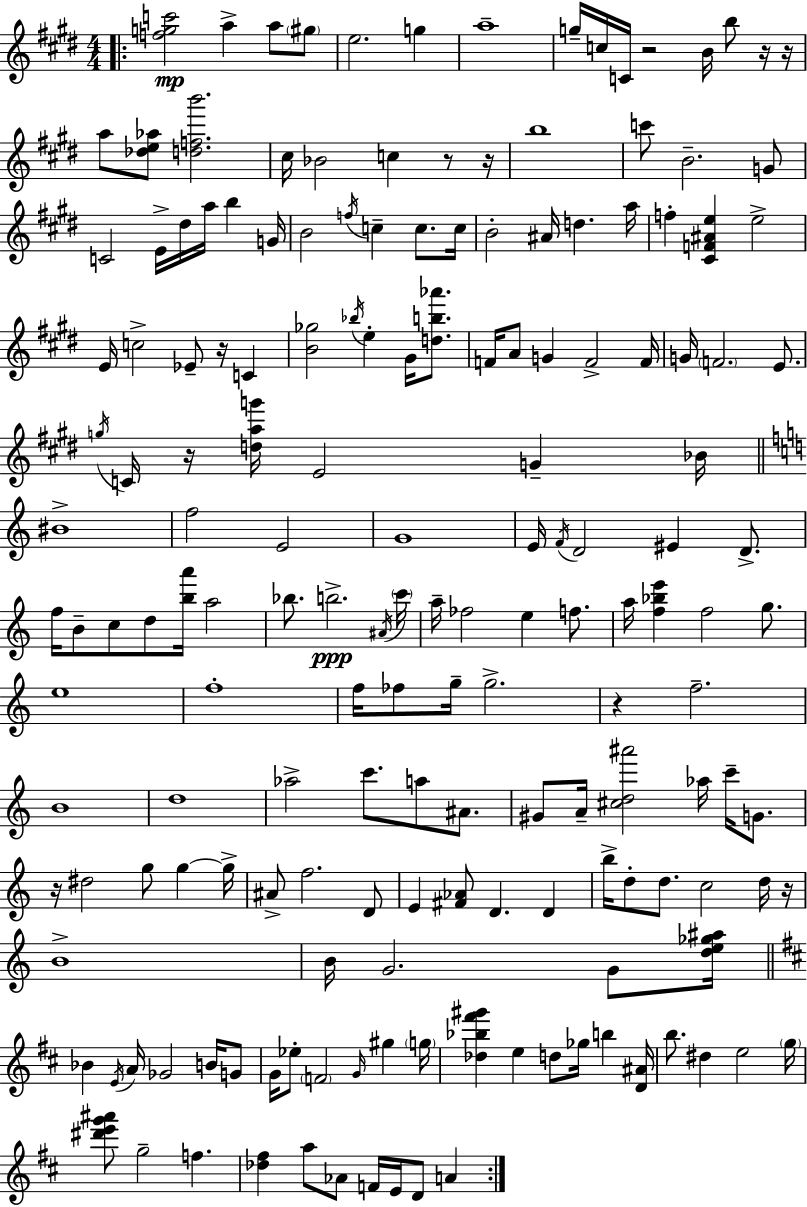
X:1
T:
M:4/4
L:1/8
K:E
|: !mp![=f=g=c']4 !accent!a2 a ^g | e6 =g2 | !tenuto!a8 | !tenuto!=g/2 =c/2 =C/2 z4 B/2 b z/2 z/2 |
a [_de_a] [=d=fb']6 | c/2 _B4 =c2 z z/2 | b8 | =c' !tenuto!B6 =G |
=C4 !accent!E/2 d/2 a/2 b2 =G/2 | B4 {/=f/2} !tenuto!=c2 =c3/2 =c/2 | .B4 ^A/2 =d3 =a/2 | .=f2 [C=F^Ae]2 !accent!e4 |
E/2 !accent!=c4 !tenuto!_E z/2 =C2 | [B_g]4 {/_b/2} .e2 ^G/2 [=d=b_a']3/2 | =F/2 A =G2 !accent!=F4 =F/2 | =G/2 =F6 E3/2 |
{/=g/2} =C/2 z/2 [=da=g']/2 E4 !tenuto!=G2 _B/2 ||
K:C
!accent!^B8 | f4 E4 | G8 | E/2 {/F/2} D4 ^E2 !accent!D3/2 |
f/2 !tenuto!B c d [ba']/2 a4 | _b3/2 !ppp!!accent!=b6 {/^A/2} c'/2 | !tenuto!a/2 _f4 e2 =f3/2 | a/2 [f_be']2 f4 g3/2 |
e8 | .f8 | f/2 _f !tenuto!g/2 !accent!g6 | z2 !tenuto!f6 |
B8 | d8 | !accent!_a4 c'3/2 =a ^A3/2 | ^G !tenuto!A/2 [^cd^a']4 _a/2 !tenuto!=c'/2 =G3/2 |
z/2 ^d4 g g2- !accent!g/2 | !accent!^A f6 D | E2 [^F_A] D3 D2 | !accent!b/2 .d d3/2 c4 d/2 z/2 |
!accent!B8 | B/2 G6 G [de_g^a]/2 ||
K:Bm
_B2 {/E/2} A/2 _G4 =B/2 =G | G/2 ._e =F4 {G/2} ^g2 =g/2 | [_d_bf'^g']2 e2 =d _g/2 =b2 [=D^A]/2 | b3/2 ^d2 e4 g/2 |
[^d'e'g'^a'] !tenuto!g4 =f3 | [_df]2 a _A =F/2 E/2 =D =A2 :|